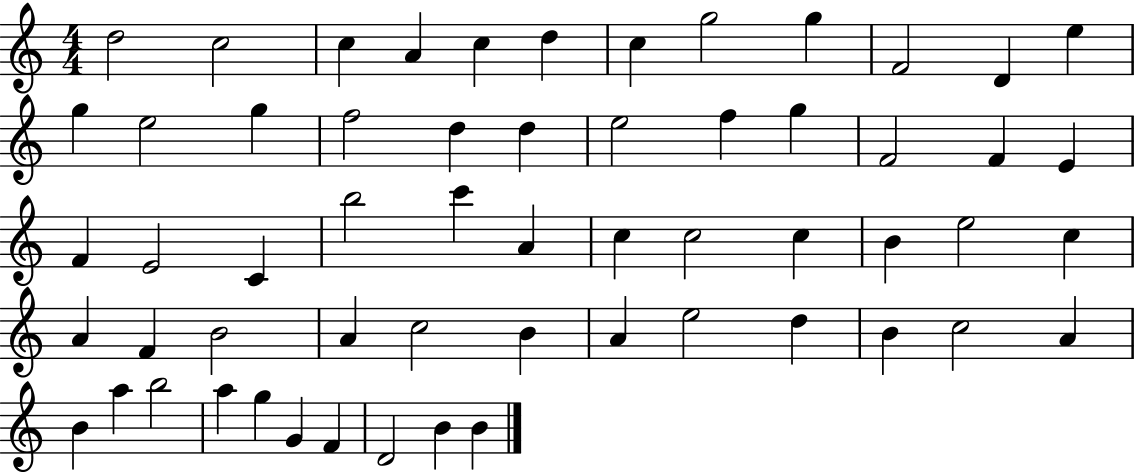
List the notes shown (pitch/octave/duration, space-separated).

D5/h C5/h C5/q A4/q C5/q D5/q C5/q G5/h G5/q F4/h D4/q E5/q G5/q E5/h G5/q F5/h D5/q D5/q E5/h F5/q G5/q F4/h F4/q E4/q F4/q E4/h C4/q B5/h C6/q A4/q C5/q C5/h C5/q B4/q E5/h C5/q A4/q F4/q B4/h A4/q C5/h B4/q A4/q E5/h D5/q B4/q C5/h A4/q B4/q A5/q B5/h A5/q G5/q G4/q F4/q D4/h B4/q B4/q